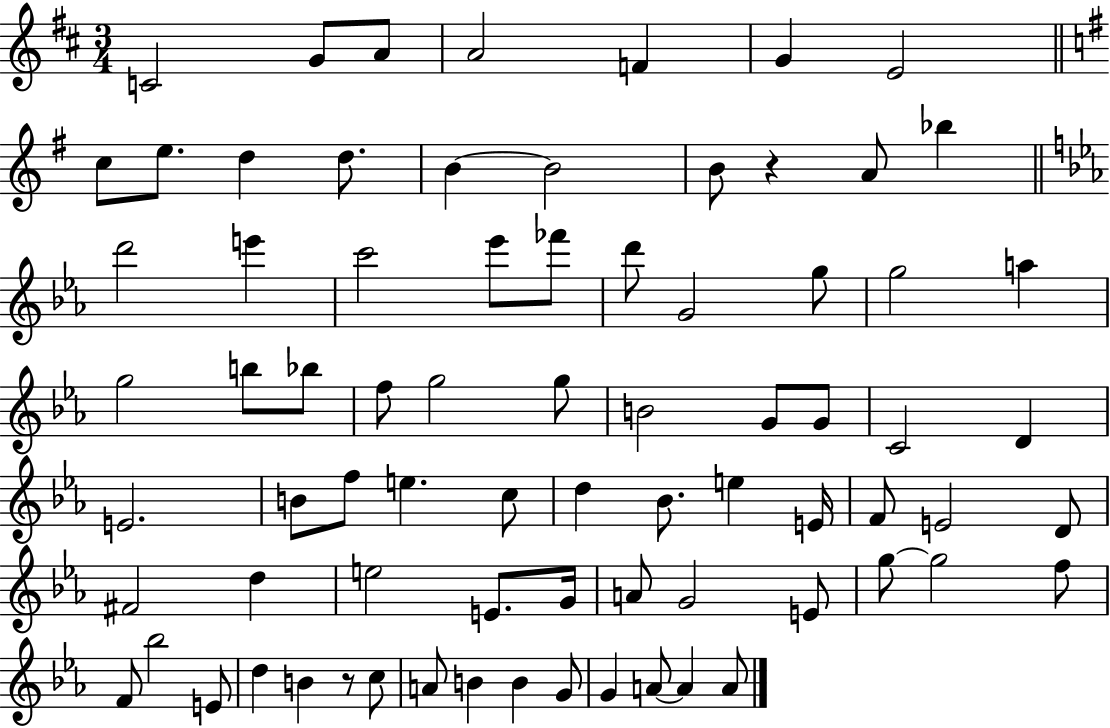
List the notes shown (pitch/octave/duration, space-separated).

C4/h G4/e A4/e A4/h F4/q G4/q E4/h C5/e E5/e. D5/q D5/e. B4/q B4/h B4/e R/q A4/e Bb5/q D6/h E6/q C6/h Eb6/e Fb6/e D6/e G4/h G5/e G5/h A5/q G5/h B5/e Bb5/e F5/e G5/h G5/e B4/h G4/e G4/e C4/h D4/q E4/h. B4/e F5/e E5/q. C5/e D5/q Bb4/e. E5/q E4/s F4/e E4/h D4/e F#4/h D5/q E5/h E4/e. G4/s A4/e G4/h E4/e G5/e G5/h F5/e F4/e Bb5/h E4/e D5/q B4/q R/e C5/e A4/e B4/q B4/q G4/e G4/q A4/e A4/q A4/e